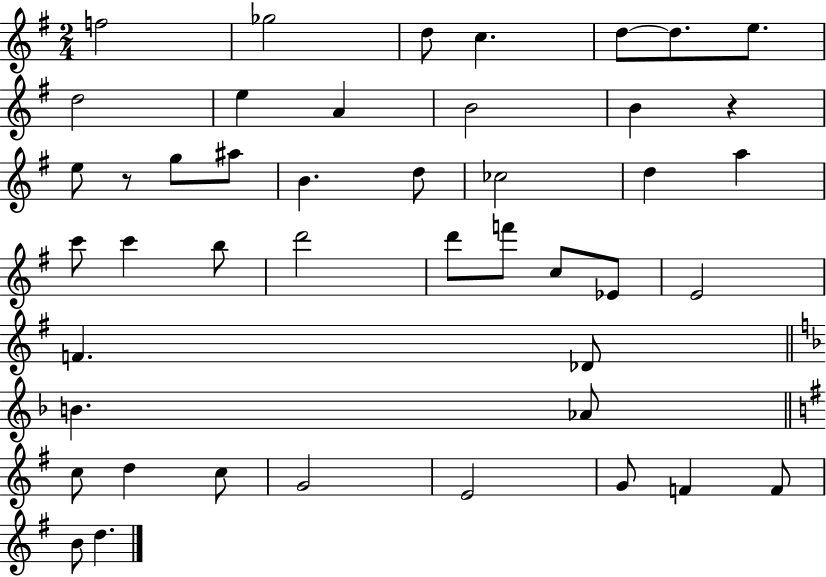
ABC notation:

X:1
T:
M:2/4
L:1/8
K:G
=f4 | _g4 | d c3 | d- d3/2 e3/2 |
d4 | e2 A2 | B4 | B2 z2 |
e z g ^a | B3 d | _c4 | d2 a2 |
c' c'2 b | d'4 | d' =f' c _E | E4 |
=F3 _D ||
K:Dm
=B3 _A ||
K:Em
c d2 c | G4 | E4 | G =F2 =F |
B d3 |]